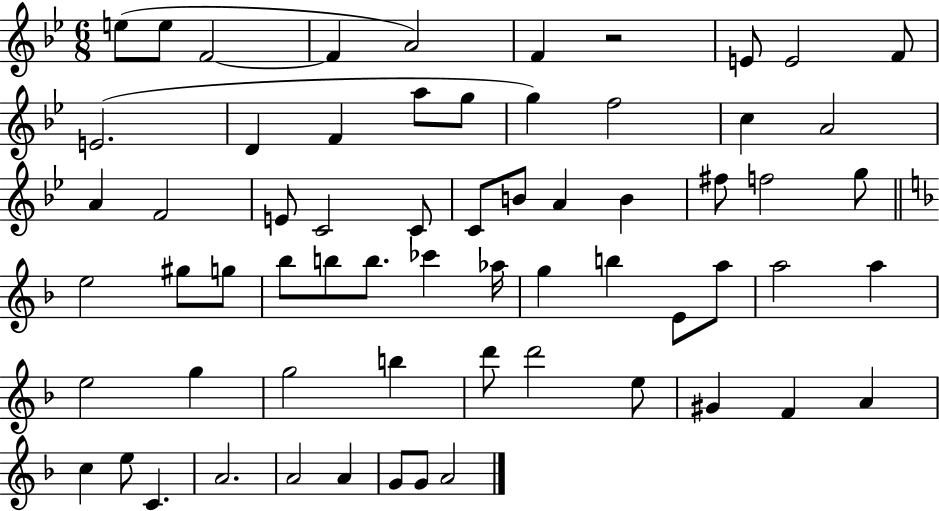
{
  \clef treble
  \numericTimeSignature
  \time 6/8
  \key bes \major
  e''8( e''8 f'2~ | f'4 a'2) | f'4 r2 | e'8 e'2 f'8 | \break e'2.( | d'4 f'4 a''8 g''8 | g''4) f''2 | c''4 a'2 | \break a'4 f'2 | e'8 c'2 c'8 | c'8 b'8 a'4 b'4 | fis''8 f''2 g''8 | \break \bar "||" \break \key f \major e''2 gis''8 g''8 | bes''8 b''8 b''8. ces'''4 aes''16 | g''4 b''4 e'8 a''8 | a''2 a''4 | \break e''2 g''4 | g''2 b''4 | d'''8 d'''2 e''8 | gis'4 f'4 a'4 | \break c''4 e''8 c'4. | a'2. | a'2 a'4 | g'8 g'8 a'2 | \break \bar "|."
}